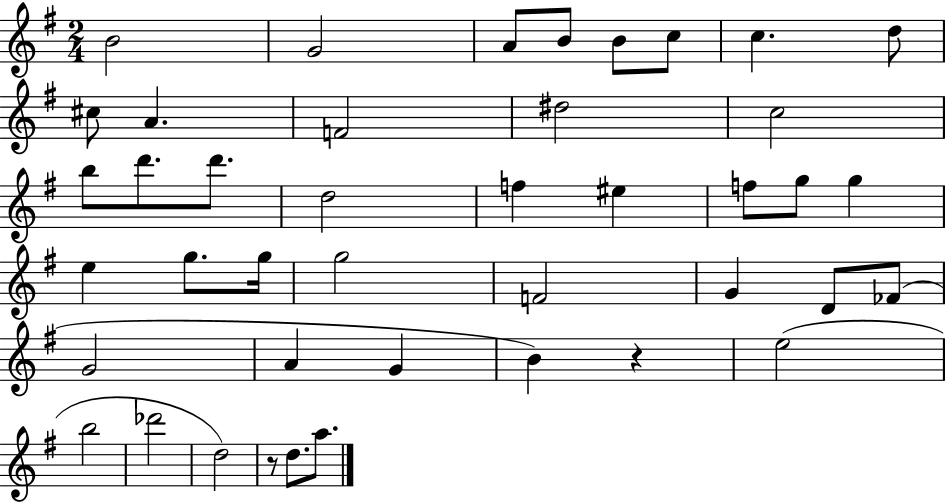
X:1
T:
M:2/4
L:1/8
K:G
B4 | G4 | A B B c | c3 d |
^c A3 | =F4 | ^d4 | c4 |
b d'3/2 d'3/2 | d4 | =f2 ^e2 | =f g g2 |
e2 g3/2 g/2 | g4 | =F4 | G2 D (_F |
G4 | A2 G2 | B2) z2 | (e4 |
b4 | _d'4 | d4) | z d3/2 a3/2 |]